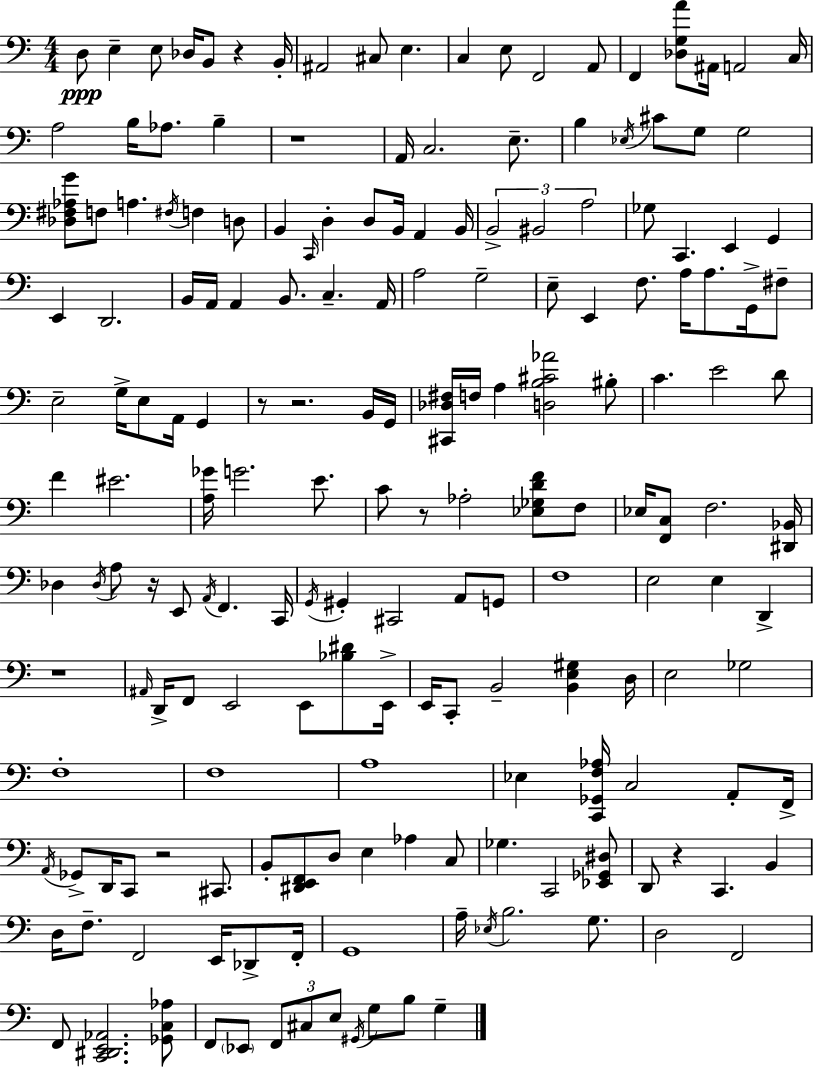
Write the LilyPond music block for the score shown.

{
  \clef bass
  \numericTimeSignature
  \time 4/4
  \key c \major
  d8\ppp e4-- e8 des16 b,8 r4 b,16-. | ais,2 cis8 e4. | c4 e8 f,2 a,8 | f,4 <des g a'>8 ais,16 a,2 c16 | \break a2 b16 aes8. b4-- | r1 | a,16 c2. e8.-- | b4 \acciaccatura { ees16 } cis'8 g8 g2 | \break <des fis aes g'>8 f8 a4. \acciaccatura { fis16 } f4 d8 | b,4 \grace { c,16 } d4-. d8 b,16 a,4 b,16 | \tuplet 3/2 { b,2-> bis,2 a2 } | ges8 c,4. e,4 g,4 | \break e,4 d,2. | b,16 a,16 a,4 b,8. c4.-- a,16 | a2 g2-- | e8-- e,4 f8. a16 a8. g,16-> fis8-- | \break e2-- g16-> e8 a,16 g,4 | r8 r2. b,16 g,16 | <cis, des fis>16 f16 a4 <d b cis' aes'>2 bis8-. | c'4. e'2 d'8 | \break f'4 eis'2. | <a ges'>16 g'2. e'8. | c'8 r8 aes2-. <ees ges d' f'>8 f8 | ees16 <f, c>8 f2. <dis, bes,>16 | \break des4 \acciaccatura { des16 } a8 r16 e,8 \acciaccatura { a,16 } f,4. c,16 | \acciaccatura { g,16 } gis,4-. cis,2 a,8 g,8 | f1 | e2 e4 d,4-> | \break r1 | \grace { ais,16 } d,16-> f,8 e,2 e,8 <bes dis'>8 e,16-> | e,16 c,8-. b,2-- <b, e gis>4 d16 | e2 ges2 | \break f1-. | f1 | a1 | ees4 <c, ges, f aes>16 c2 a,8-. f,16-> | \break \acciaccatura { a,16 } ges,8-> d,16 c,8 r2 cis,8. | b,8-. <dis, e, f,>8 d8 e4 aes4 c8 | ges4. c,2 <ees, ges, dis>8 | d,8 r4 c,4. b,4 | \break d16 f8.-- f,2 e,16 des,8-> f,16-. | g,1 | a16-- \acciaccatura { ees16 } b2. g8. | d2 f,2 | \break f,8 <c, dis, e, aes,>2. <ges, c aes>8 | f,8 \parenthesize ees,8 \tuplet 3/2 { f,8 cis8 e8 } \acciaccatura { gis,16 } g8 b8 g4-- | \bar "|."
}